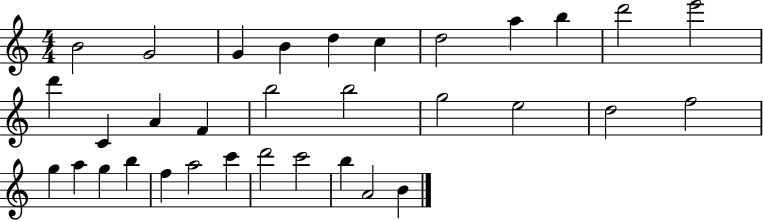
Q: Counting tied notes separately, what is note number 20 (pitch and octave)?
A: D5